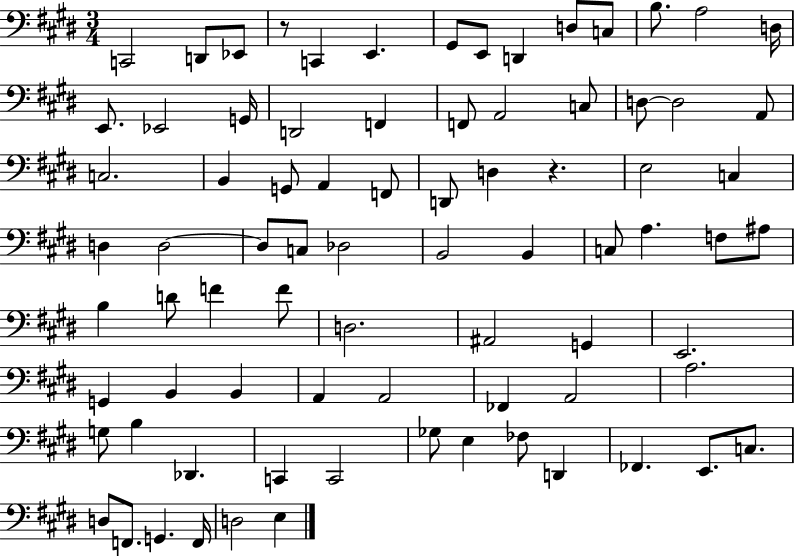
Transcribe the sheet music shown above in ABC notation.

X:1
T:
M:3/4
L:1/8
K:E clef=bass
=C,,4 =D,, _E,, | z =C,,2 E,,3 | G,, E,, =D,,2 =D, =C, | B,3/2 A,4 =D,/2 |
E,,3/2 _E,,4 =G,,/2 | =D,,4 =F,,2 | =F,, A,,4 =C, | =D,- =D,4 A,, |
=C,6 | B,,2 =G,, A,,2 =F,, | =D,, =D,2 z3 | E,4 =C,2 |
=D,2 =D,4- | =D, =C, _D,4 | B,,4 B,,2 | =C, A,3 =F, ^A, |
B,2 =D =F2 =F | =D,6 | ^A,,4 =G,,2 | E,,6 |
=G,,2 B,,2 B,,2 | A,,2 A,,4 | _F,,2 A,,4 | A,6 |
=G, B,2 _D,,3 | =C,,2 =C,,4 | _G, E,2 _F, =D,,2 | _F,,3 E,,3/2 =C,3/2 |
=D, =F,,3/2 =G,,3 =F,,/2 | =D,4 E,2 |]